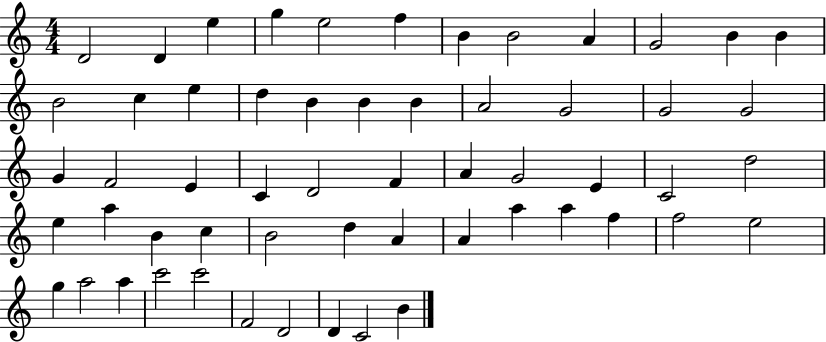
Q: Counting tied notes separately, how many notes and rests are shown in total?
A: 57